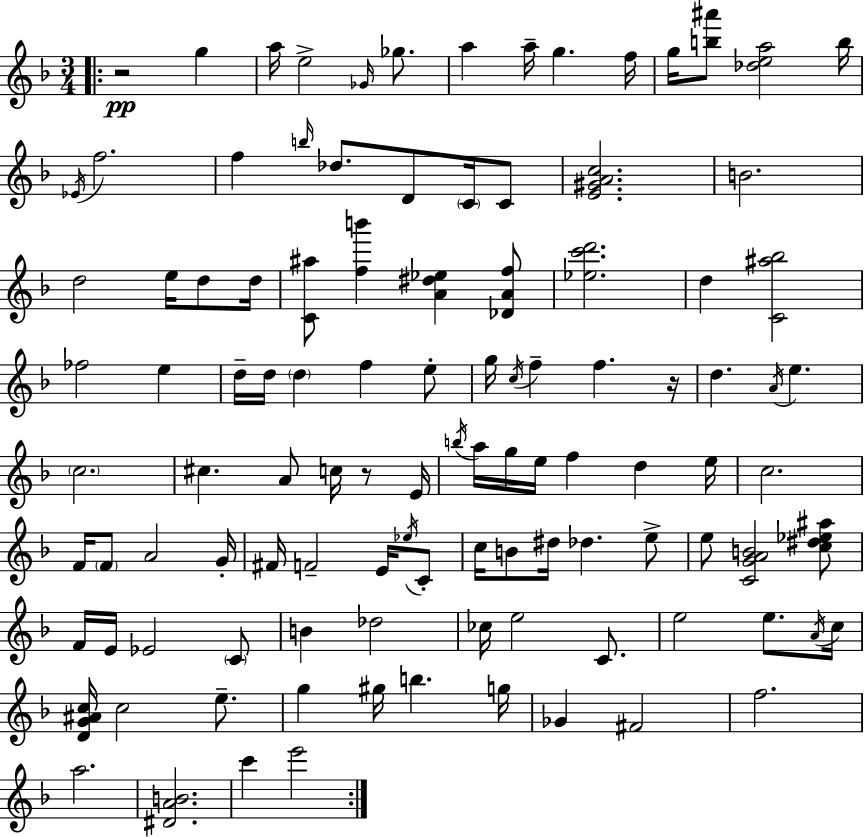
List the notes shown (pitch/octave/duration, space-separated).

R/h G5/q A5/s E5/h {Gb4/s} Gb5/e. A5/q A5/s G5/q. F5/s G5/s [B5,A#6]/e [Db5,E5,A5]/h B5/s {Eb4/s} F5/h. F5/q {B5/s} Db5/e. D4/e C4/s C4/e [E4,G#4,A4,C5]/h. B4/h. D5/h E5/s D5/e D5/s [C4,A#5]/e [F5,B6]/q [A4,D#5,Eb5]/q [Db4,A4,F5]/e [Eb5,C6,D6]/h. D5/q [C4,A#5,Bb5]/h Fb5/h E5/q D5/s D5/s D5/q F5/q E5/e G5/s {C5/s} F5/q F5/q. R/s D5/q. {A4/s} E5/q. C5/h. C#5/q. A4/e C5/s R/e E4/s {B5/s} A5/s G5/s E5/s F5/q D5/q E5/s C5/h. F4/s F4/e A4/h G4/s F#4/s F4/h E4/s {Eb5/s} C4/e C5/s B4/e D#5/s Db5/q. E5/e E5/e [C4,G4,A4,B4]/h [C5,D#5,Eb5,A#5]/e F4/s E4/s Eb4/h C4/e B4/q Db5/h Cb5/s E5/h C4/e. E5/h E5/e. {A4/s} C5/s [D4,G4,A#4,C5]/s C5/h E5/e. G5/q G#5/s B5/q. G5/s Gb4/q F#4/h F5/h. A5/h. [D#4,A4,B4]/h. C6/q E6/h